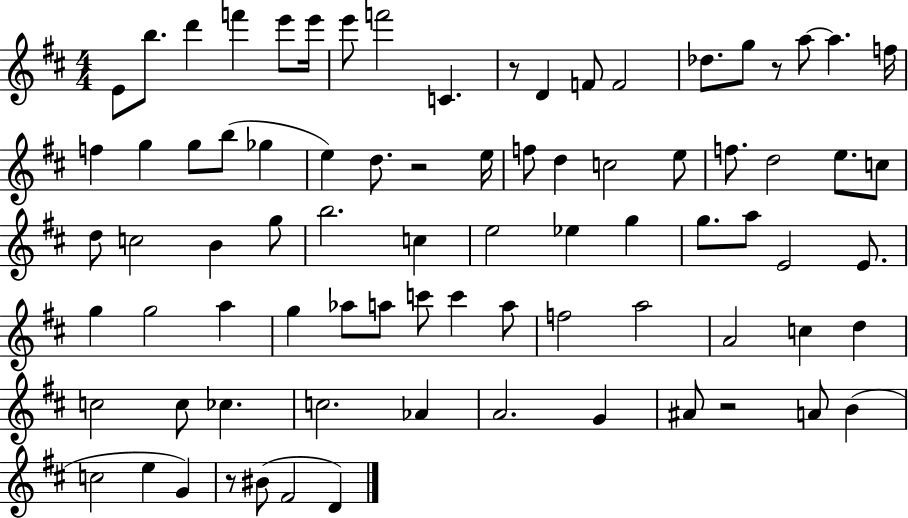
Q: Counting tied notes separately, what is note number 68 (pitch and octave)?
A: A#4